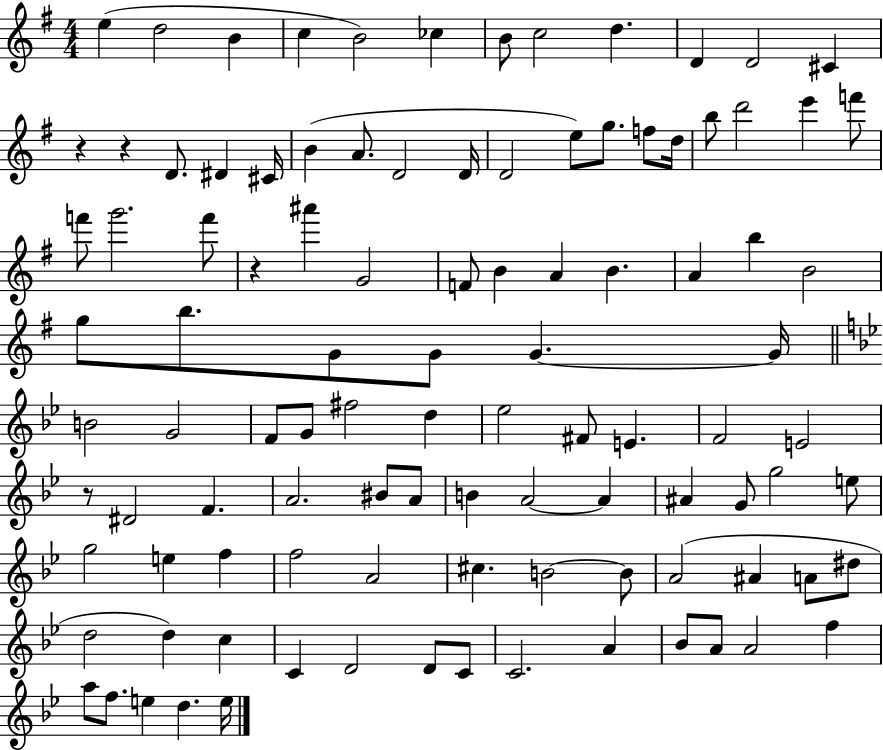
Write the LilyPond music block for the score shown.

{
  \clef treble
  \numericTimeSignature
  \time 4/4
  \key g \major
  e''4( d''2 b'4 | c''4 b'2) ces''4 | b'8 c''2 d''4. | d'4 d'2 cis'4 | \break r4 r4 d'8. dis'4 cis'16 | b'4( a'8. d'2 d'16 | d'2 e''8) g''8. f''8 d''16 | b''8 d'''2 e'''4 f'''8 | \break f'''8 g'''2. f'''8 | r4 ais'''4 g'2 | f'8 b'4 a'4 b'4. | a'4 b''4 b'2 | \break g''8 b''8. g'8 g'8 g'4.~ g'16 | \bar "||" \break \key bes \major b'2 g'2 | f'8 g'8 fis''2 d''4 | ees''2 fis'8 e'4. | f'2 e'2 | \break r8 dis'2 f'4. | a'2. bis'8 a'8 | b'4 a'2~ a'4 | ais'4 g'8 g''2 e''8 | \break g''2 e''4 f''4 | f''2 a'2 | cis''4. b'2~ b'8 | a'2( ais'4 a'8 dis''8 | \break d''2 d''4) c''4 | c'4 d'2 d'8 c'8 | c'2. a'4 | bes'8 a'8 a'2 f''4 | \break a''8 f''8. e''4 d''4. e''16 | \bar "|."
}